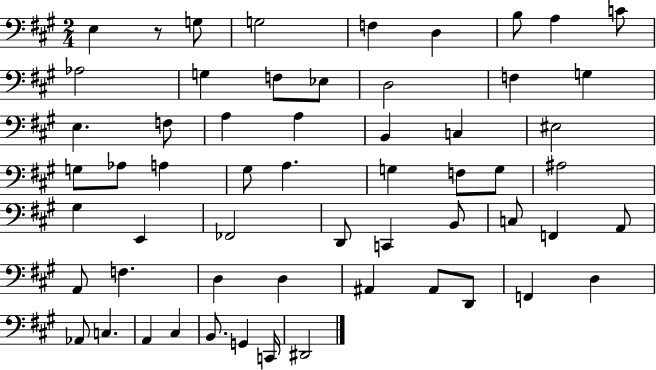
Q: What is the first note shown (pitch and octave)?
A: E3